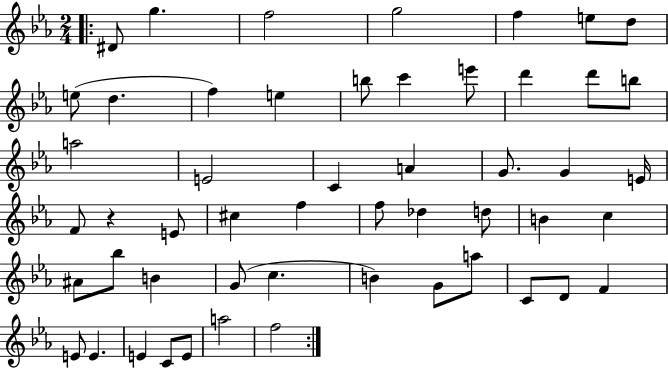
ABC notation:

X:1
T:
M:2/4
L:1/8
K:Eb
|: ^D g3 | f4 | g4 | f2 =e d |
(=e d3 | f2) =e2 | =b c'2 =e' | d'2 d' =b |
=a4 | =E4 | C2 =A2 | G3/2 G2 =E/2 |
F z2 =E | ^c2 f2 | f _d2 =d | =B2 c2 |
^A b =B2 | (G c3 | =B2) G =a | C D F2 |
=E =E3 | =E2 C =E | =a4 | f4 :|